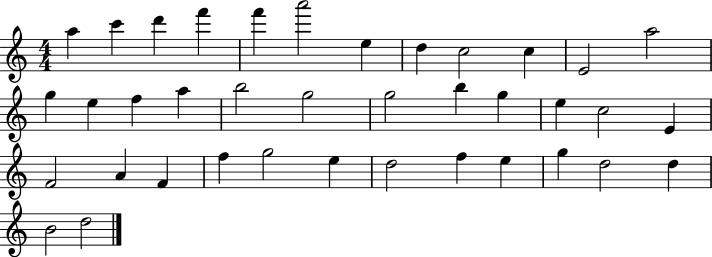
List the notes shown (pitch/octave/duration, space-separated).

A5/q C6/q D6/q F6/q F6/q A6/h E5/q D5/q C5/h C5/q E4/h A5/h G5/q E5/q F5/q A5/q B5/h G5/h G5/h B5/q G5/q E5/q C5/h E4/q F4/h A4/q F4/q F5/q G5/h E5/q D5/h F5/q E5/q G5/q D5/h D5/q B4/h D5/h